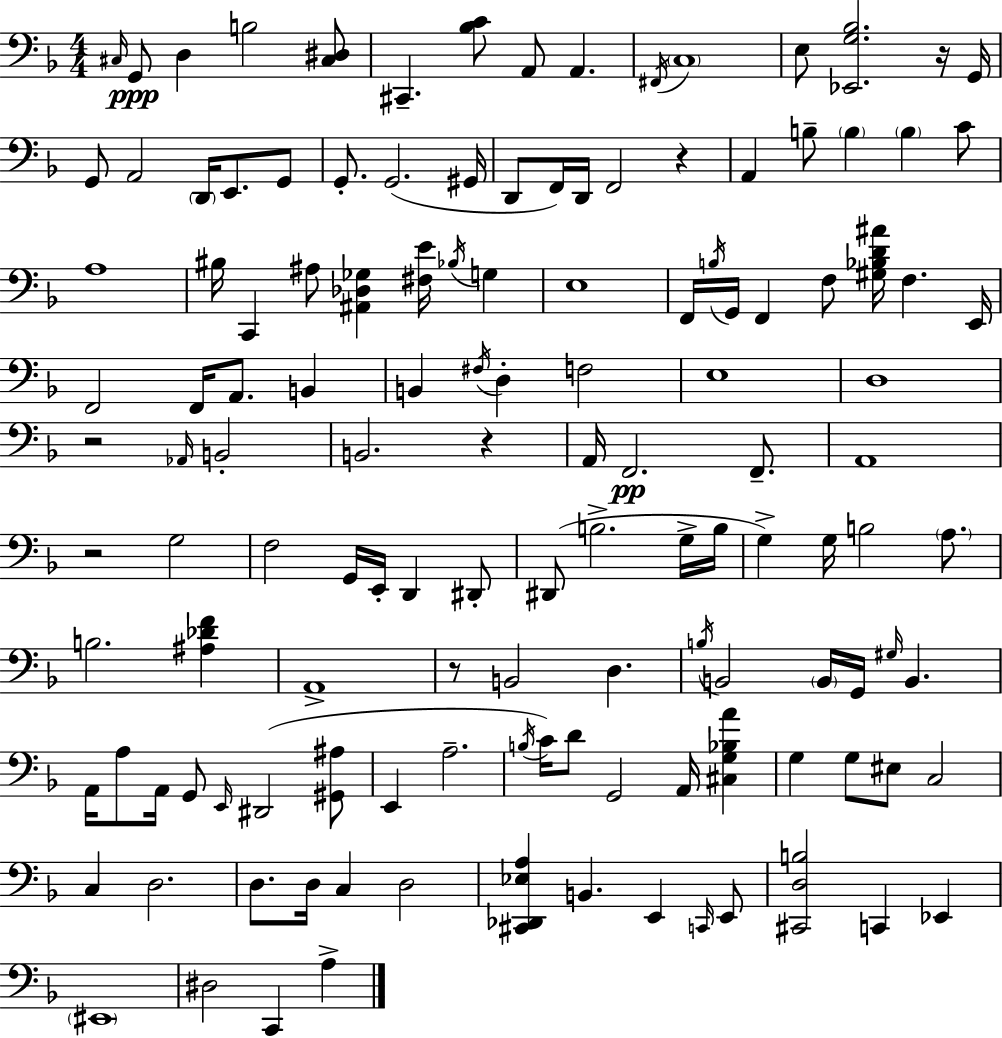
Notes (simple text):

{C#3/s} G2/e D3/q B3/h [C#3,D#3]/e C#2/q. [Bb3,C4]/e A2/e A2/q. {F#2/s} C3/w E3/e [Eb2,G3,Bb3]/h. R/s G2/s G2/e A2/h D2/s E2/e. G2/e G2/e. G2/h. G#2/s D2/e F2/s D2/s F2/h R/q A2/q B3/e B3/q B3/q C4/e A3/w B#3/s C2/q A#3/e [A#2,Db3,Gb3]/q [F#3,E4]/s {Bb3/s} G3/q E3/w F2/s {B3/s} G2/s F2/q F3/e [G#3,Bb3,D4,A#4]/s F3/q. E2/s F2/h F2/s A2/e. B2/q B2/q {F#3/s} D3/q F3/h E3/w D3/w R/h {Ab2/s} B2/h B2/h. R/q A2/s F2/h. F2/e. A2/w R/h G3/h F3/h G2/s E2/s D2/q D#2/e D#2/e B3/h. G3/s B3/s G3/q G3/s B3/h A3/e. B3/h. [A#3,Db4,F4]/q A2/w R/e B2/h D3/q. {B3/s} B2/h B2/s G2/s {G#3/s} B2/q. A2/s A3/e A2/s G2/e {E2/s} D#2/h [G#2,A#3]/e E2/q A3/h. {B3/s} C4/s D4/e G2/h A2/s [C#3,G3,Bb3,A4]/q G3/q G3/e E#3/e C3/h C3/q D3/h. D3/e. D3/s C3/q D3/h [C#2,Db2,Eb3,A3]/q B2/q. E2/q {C2/s} E2/e [C#2,D3,B3]/h C2/q Eb2/q E#2/w D#3/h C2/q A3/q